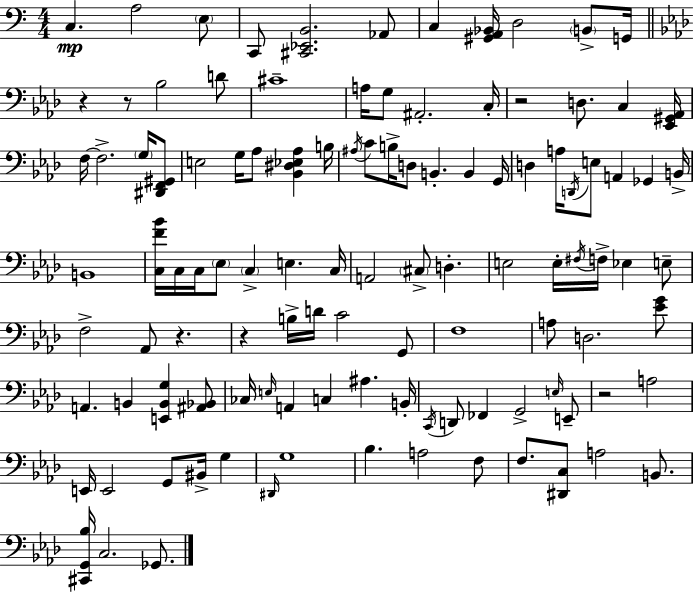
C3/q. A3/h E3/e C2/e [C#2,Eb2,B2]/h. Ab2/e C3/q [G#2,A2,Bb2]/s D3/h B2/e G2/s R/q R/e Bb3/h D4/e C#4/w A3/s G3/e A#2/h. C3/s R/h D3/e. C3/q [Eb2,G#2,Ab2]/s F3/s F3/h. G3/s [D#2,F2,G#2]/e E3/h G3/s Ab3/e [Bb2,D#3,Eb3,Ab3]/q B3/s {A#3/s} C4/e B3/s D3/e B2/q. B2/q G2/s D3/q A3/s {D2/s} E3/e A2/q Gb2/q B2/s B2/w [C3,F4,Bb4]/s C3/s C3/s Eb3/e C3/q E3/q. C3/s A2/h C#3/e D3/q. E3/h E3/s {F#3/s} F3/s Eb3/q E3/e F3/h Ab2/e R/q. R/q B3/s D4/s C4/h G2/e F3/w A3/e D3/h. [Eb4,G4]/e A2/q. B2/q [E2,B2,G3]/q [A#2,Bb2]/e Cb3/s {E3/s} A2/q C3/q A#3/q. B2/s {C2/s} D2/e Fb2/q G2/h {E3/s} E2/e R/h A3/h E2/s E2/h G2/e B#2/s G3/q {D#2/s} G3/w Bb3/q. A3/h F3/e F3/e. [D#2,C3]/e A3/h B2/e. [C#2,G2,Bb3]/s C3/h. Gb2/e.